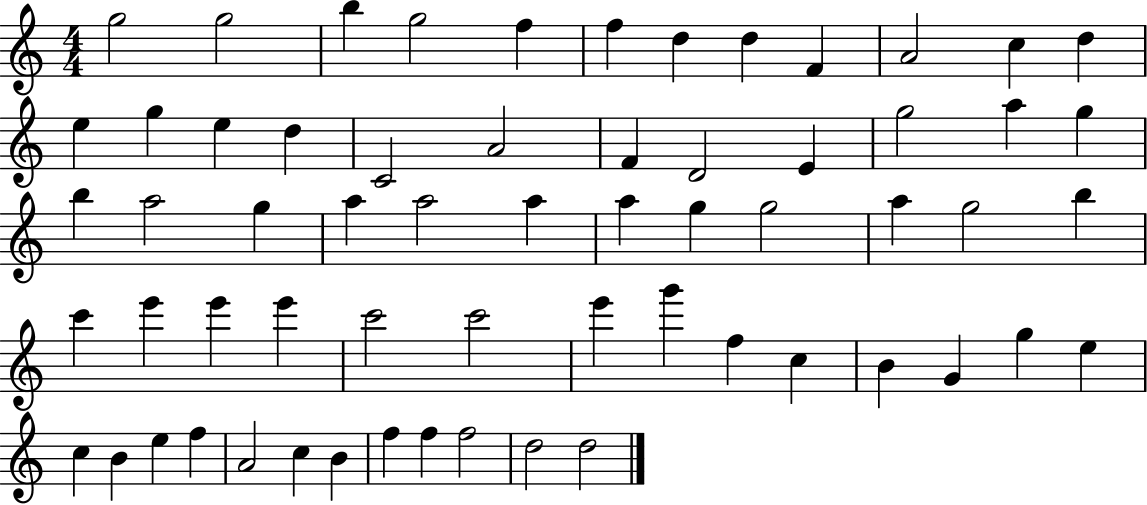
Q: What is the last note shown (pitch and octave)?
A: D5